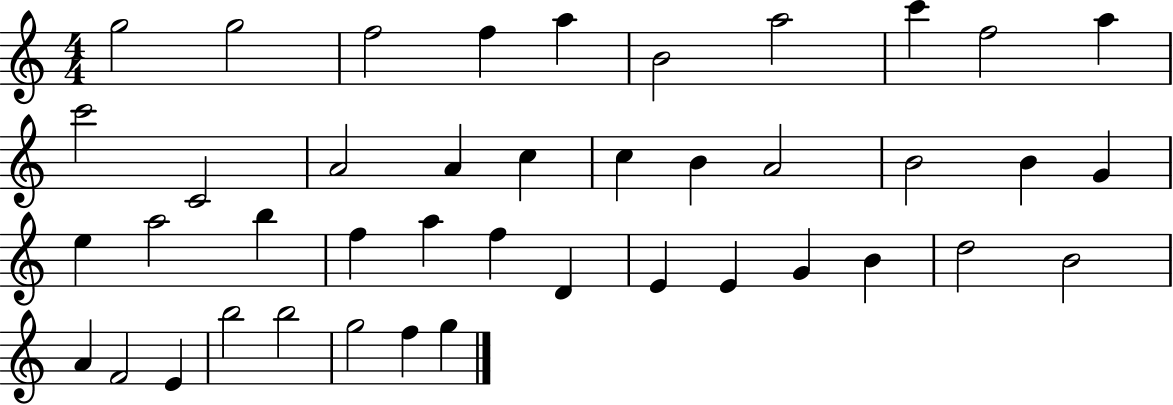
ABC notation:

X:1
T:
M:4/4
L:1/8
K:C
g4 g4 | f4 f2 a2 | B4 a4 | c'2 f4 a2 |
c'4 C4 | A4 A2 c2 | c2 B2 A4 | B4 B2 G2 |
e2 a4 b2 | f2 a2 f2 D2 | E2 E2 G2 B2 | d4 B4 |
A2 F4 E2 | b4 b4 | g4 f2 g2 |]